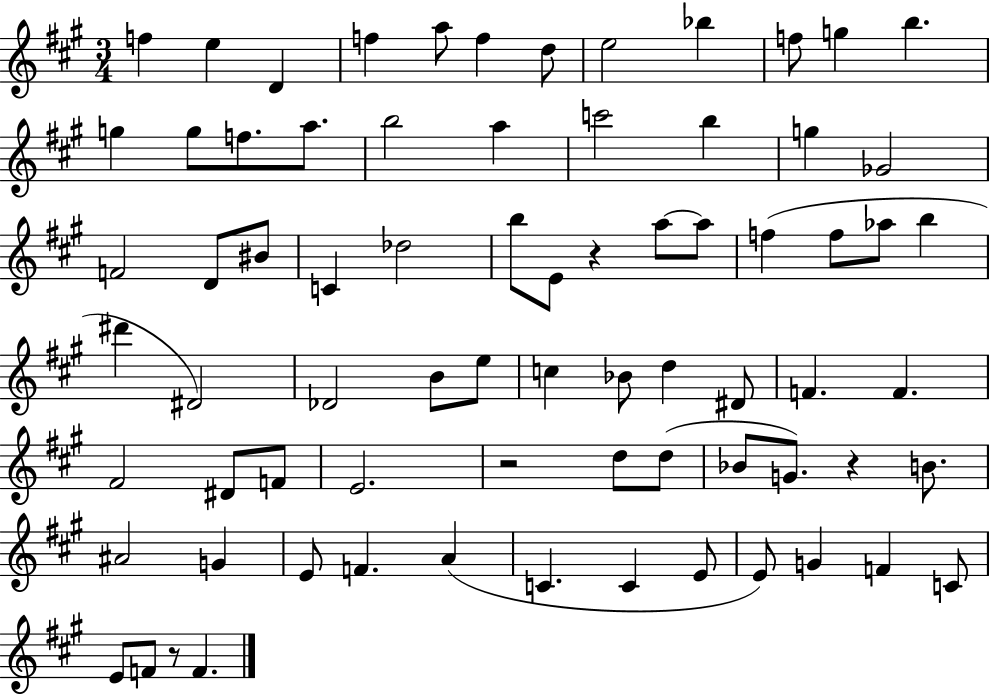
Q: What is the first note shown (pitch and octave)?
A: F5